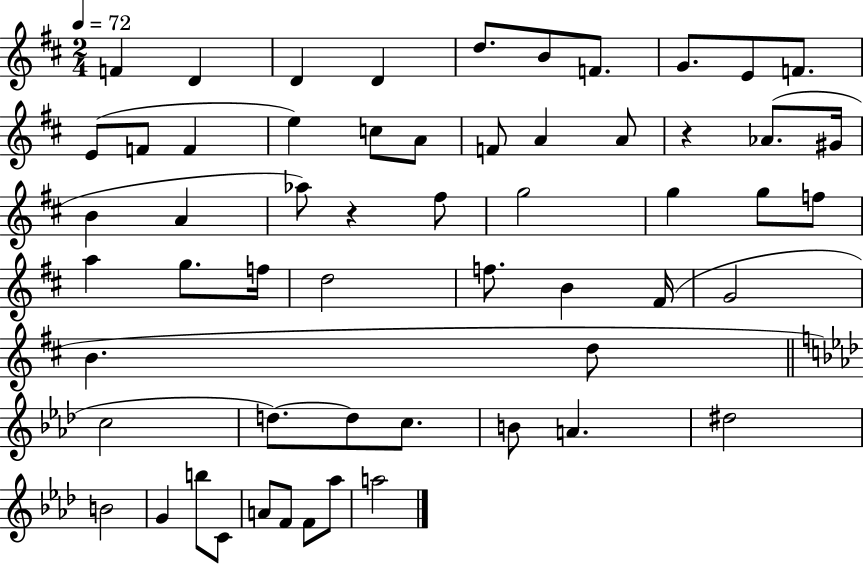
F4/q D4/q D4/q D4/q D5/e. B4/e F4/e. G4/e. E4/e F4/e. E4/e F4/e F4/q E5/q C5/e A4/e F4/e A4/q A4/e R/q Ab4/e. G#4/s B4/q A4/q Ab5/e R/q F#5/e G5/h G5/q G5/e F5/e A5/q G5/e. F5/s D5/h F5/e. B4/q F#4/s G4/h B4/q. D5/e C5/h D5/e. D5/e C5/e. B4/e A4/q. D#5/h B4/h G4/q B5/e C4/e A4/e F4/e F4/e Ab5/e A5/h